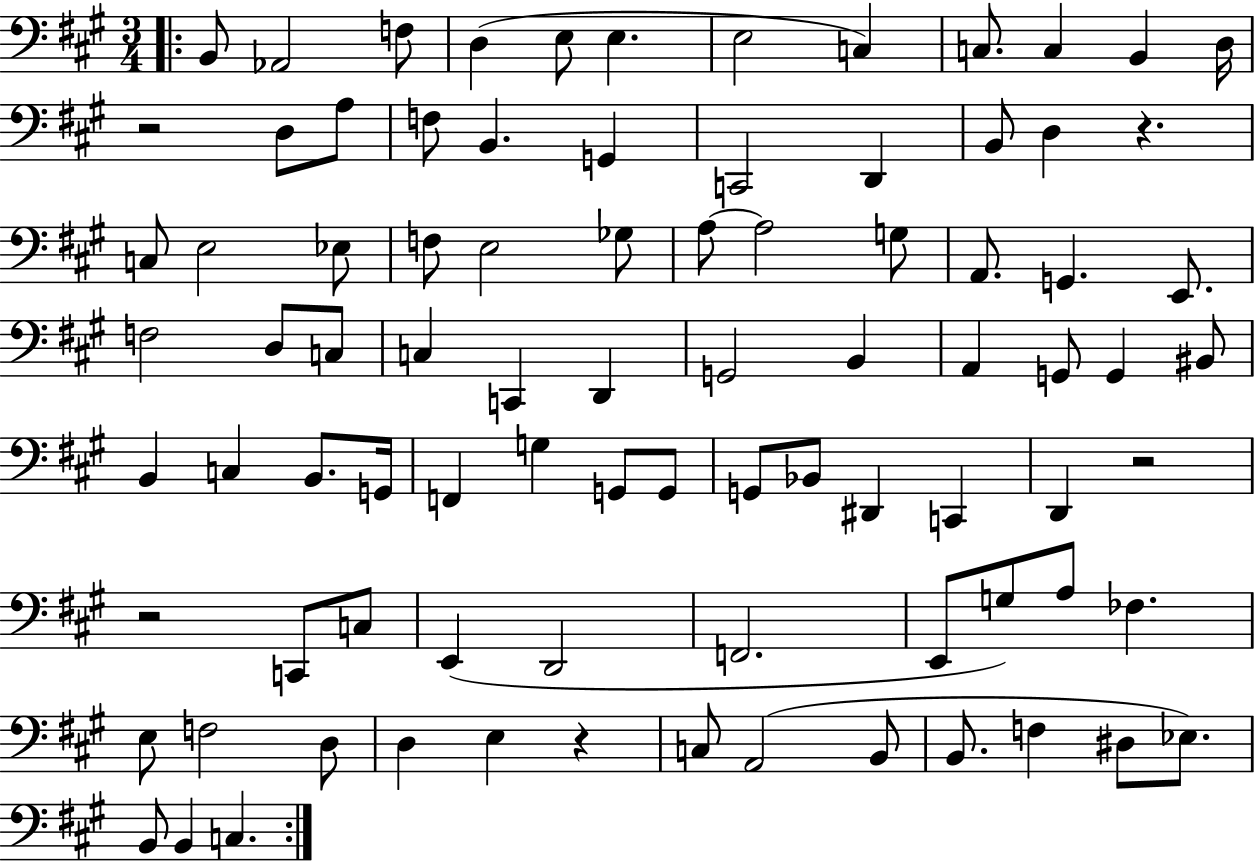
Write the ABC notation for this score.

X:1
T:
M:3/4
L:1/8
K:A clef=bass
|: B,, _A,,4 =F, | (D,2 E, E,3 | E,4 =C,2) | =C,3/2 =C,2 B,,2 D,/2 |
z4 D, A, | =F, B,,3 =G,,2 | =C,,4 D,,2 | B,, D,2 z3 |
=C, E,4 _E, | =F, E,4 _G, | A,- A,4 =G, | A,,3/2 =G,,3 E,,3/2 |
=F,4 D, =C, | =C,2 =C,,2 D,,2 | =G,,4 B,,2 | A,,2 =G,, =G,,2 ^B,, |
B,,2 =C,2 B,,3/2 =G,,/2 | =F,,2 =G,2 =G,, =G,, | =G,, _B,, ^D,,2 =C,,2 | D,,2 z4 |
z4 =C,, =C, | (E,,2 D,,4 | =F,,6 | E,, =G,) A, _F,3 |
E, =F,4 D, | D,2 E,2 z2 | =C, (A,,4 B,, | B,,3/2 =F,2 ^D, _E,3/2) |
B,, B,,2 =C,3 :|